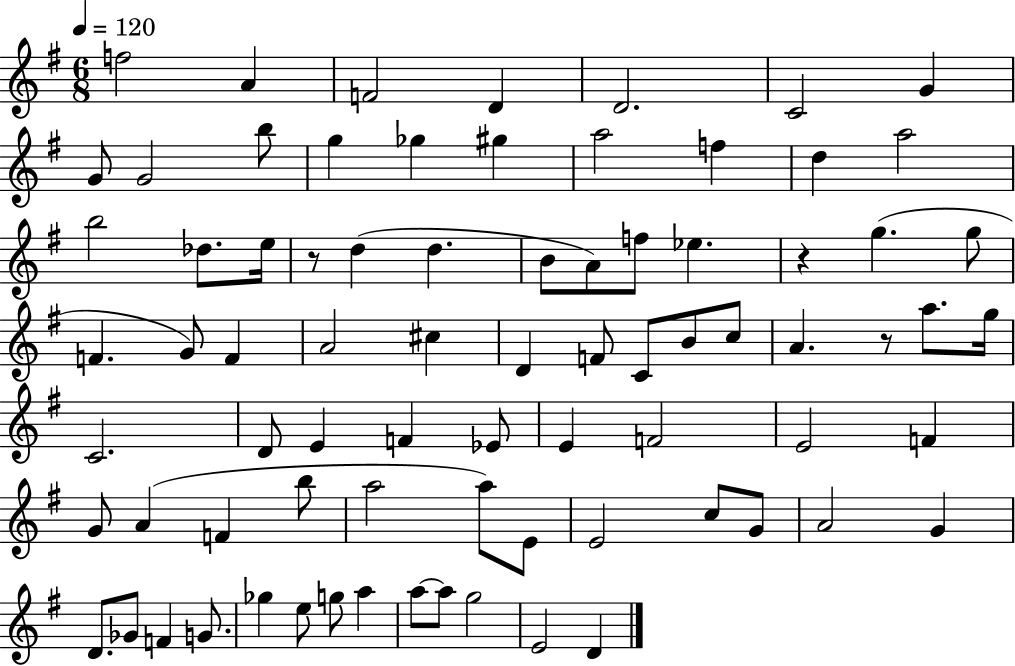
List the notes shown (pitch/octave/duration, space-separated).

F5/h A4/q F4/h D4/q D4/h. C4/h G4/q G4/e G4/h B5/e G5/q Gb5/q G#5/q A5/h F5/q D5/q A5/h B5/h Db5/e. E5/s R/e D5/q D5/q. B4/e A4/e F5/e Eb5/q. R/q G5/q. G5/e F4/q. G4/e F4/q A4/h C#5/q D4/q F4/e C4/e B4/e C5/e A4/q. R/e A5/e. G5/s C4/h. D4/e E4/q F4/q Eb4/e E4/q F4/h E4/h F4/q G4/e A4/q F4/q B5/e A5/h A5/e E4/e E4/h C5/e G4/e A4/h G4/q D4/e. Gb4/e F4/q G4/e. Gb5/q E5/e G5/e A5/q A5/e A5/e G5/h E4/h D4/q